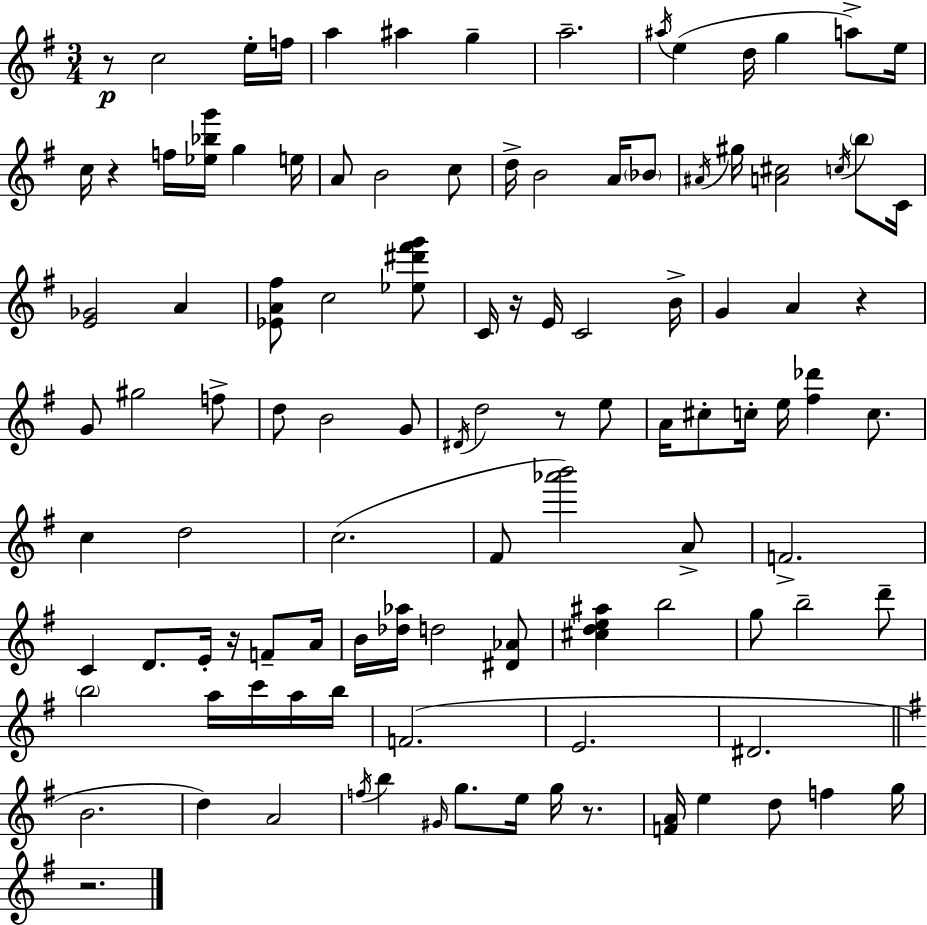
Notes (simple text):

R/e C5/h E5/s F5/s A5/q A#5/q G5/q A5/h. {A#5/s} E5/q D5/s G5/q A5/e E5/s C5/s R/q F5/s [Eb5,Bb5,G6]/s G5/q E5/s A4/e B4/h C5/e D5/s B4/h A4/s Bb4/e {A#4/s} G#5/s [A4,C#5]/h {C5/s} B5/e C4/s [E4,Gb4]/h A4/q [Eb4,A4,F#5]/e C5/h [Eb5,D#6,F#6,G6]/e C4/s R/s E4/s C4/h B4/s G4/q A4/q R/q G4/e G#5/h F5/e D5/e B4/h G4/e {D#4/s} D5/h R/e E5/e A4/s C#5/e C5/s E5/s [F#5,Db6]/q C5/e. C5/q D5/h C5/h. F#4/e [Ab6,B6]/h A4/e F4/h. C4/q D4/e. E4/s R/s F4/e A4/s B4/s [Db5,Ab5]/s D5/h [D#4,Ab4]/e [C#5,D5,E5,A#5]/q B5/h G5/e B5/h D6/e B5/h A5/s C6/s A5/s B5/s F4/h. E4/h. D#4/h. B4/h. D5/q A4/h {F5/s} B5/q {G#4/s} G5/e. E5/s G5/s R/e. [F4,A4]/s E5/q D5/e F5/q G5/s R/h.